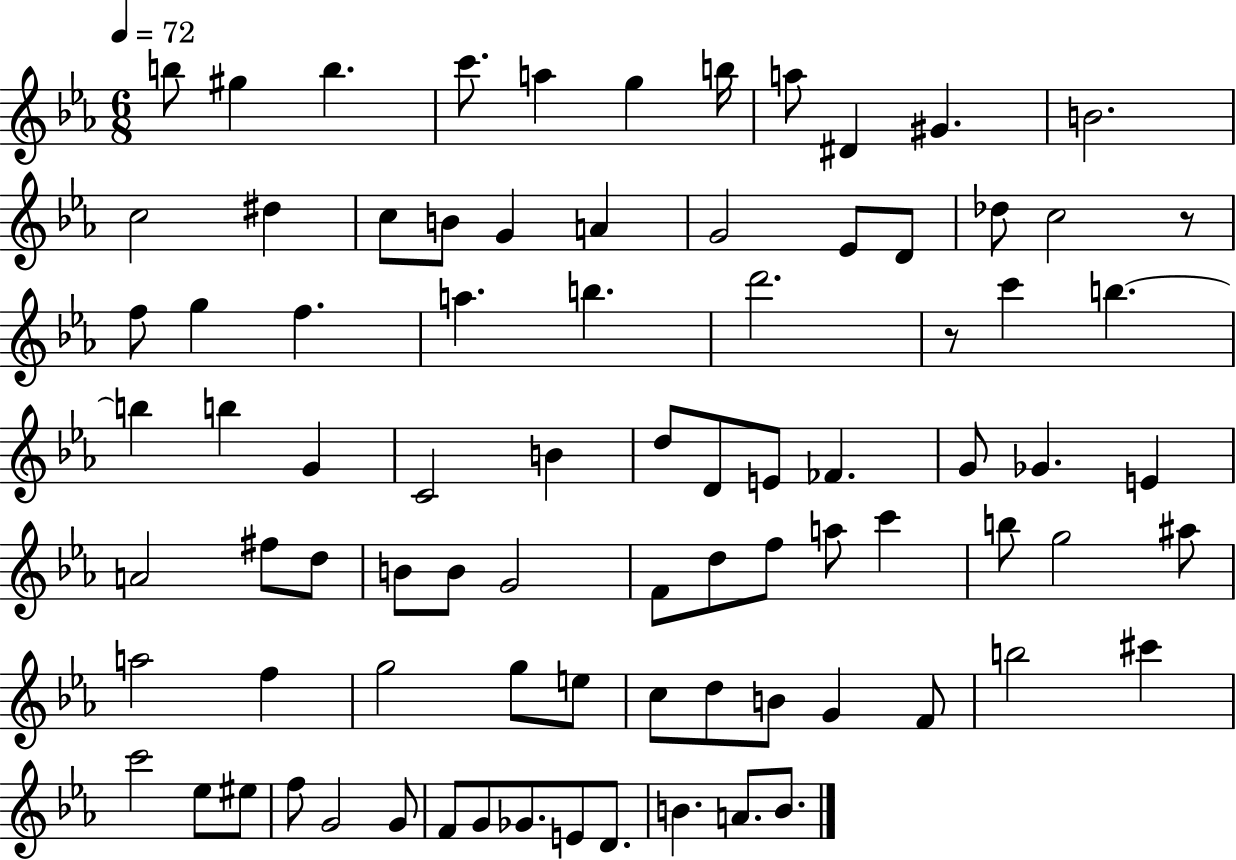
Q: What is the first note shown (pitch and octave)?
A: B5